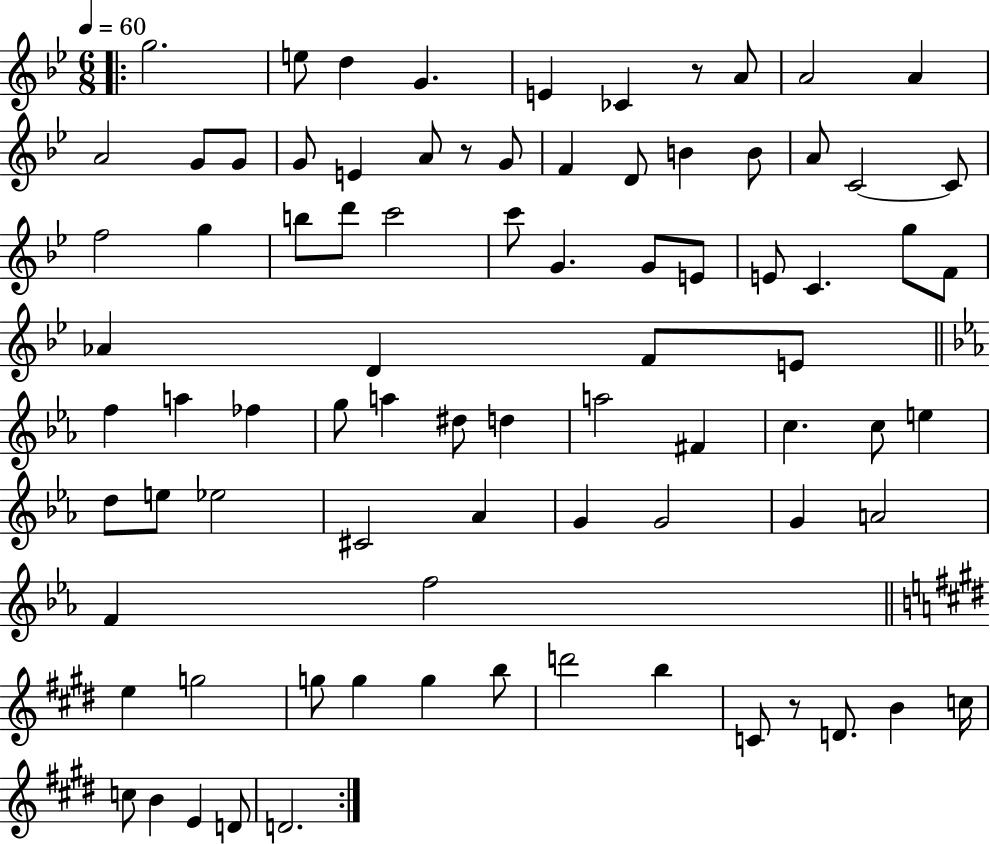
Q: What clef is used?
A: treble